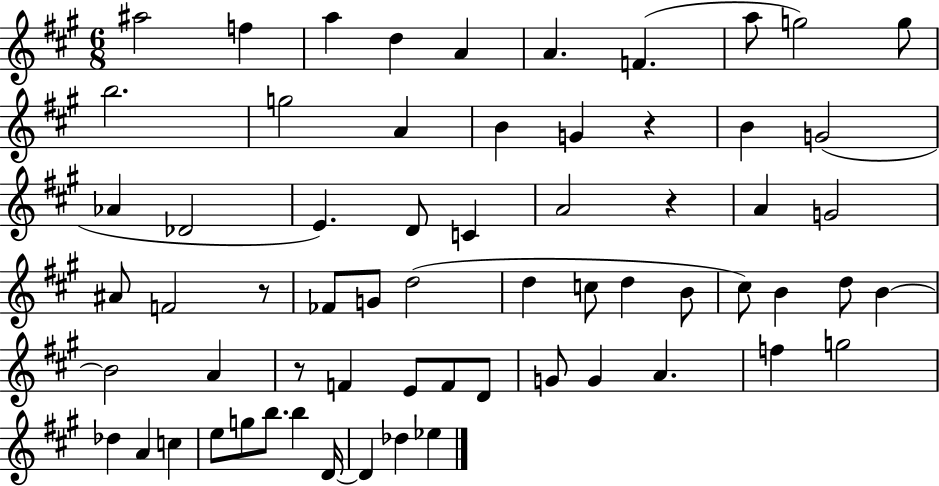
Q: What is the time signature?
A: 6/8